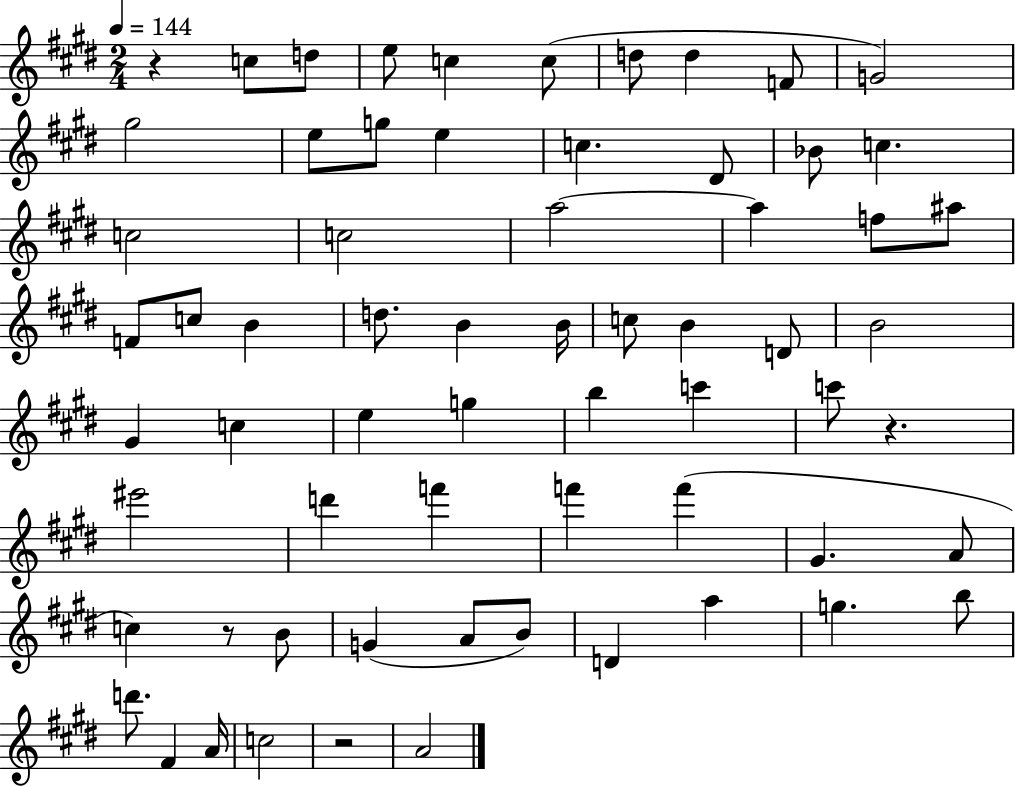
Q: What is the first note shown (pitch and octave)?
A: C5